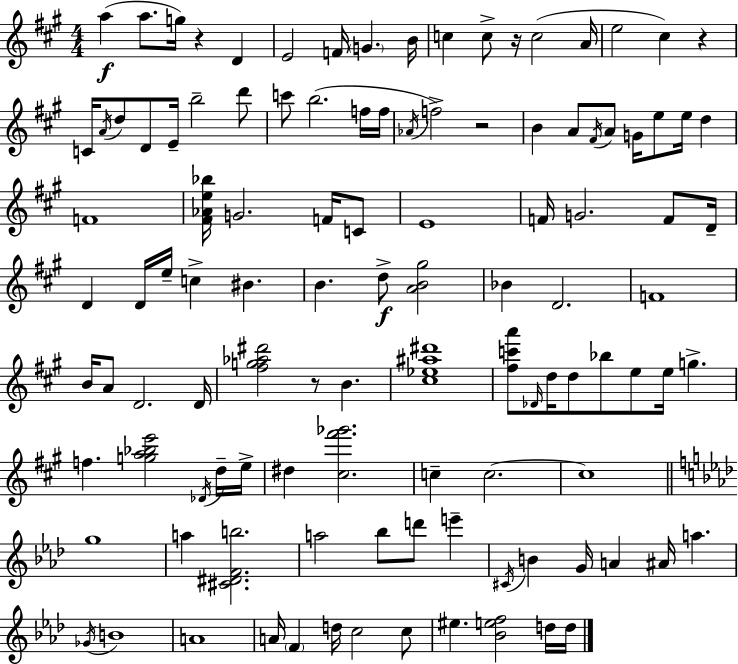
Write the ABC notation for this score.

X:1
T:
M:4/4
L:1/8
K:A
(!f!a2 a3/2 =g/2) z2 D2 | E4 =F/2 =G3 B/2 | =c2 !accent!=c z/2 (=c4 A/2 | e4 c2) z2 |
=C/2 {/A/2} d D !tenuto!E/2 !tenuto!b4 d' | =c' (b6 =f/2 =f/2 | {/_A/2} !accent!=f4) z4 | B2 A {/F/2} A =G/2 e e/2 d2 |
=F8 | [F_Ae_b]/2 =G6 =F/2 =C | E8 | =F/2 =G6 =F !tenuto!D/2 |
D2 D/2 !tenuto!e/2 !accent!=c2 ^B3 | B3 !f!!accent!d [ABg]4 | _B2 D6 | =F8 |
B/2 A D6 D/2 | [f=g_a^d']4 z B3 | [c_e^a^d']8 | [f=c'a'] {_D/2} =d/2 =d _b e e/2 !accent!=g3 |
=f3 [=ga_be']4 {/_D/2} !tenuto!=d/2 !accent!e/2 | ^d2 [cf'_g']6 | !tenuto!=c2 =c6- | =c8 ||
K:Ab
g8 | =a2 [^C^DF=b]6 | =a4 b =d' !tenuto!=e'2 | {/^C/2} =B2 G/2 =A2 ^A/2 =a3 |
{/_G/2} =B8 | =A8 | =A/2 F2 =d/2 c4 c | ^e3 [B=ef]4 =d/2 =d/2 |]